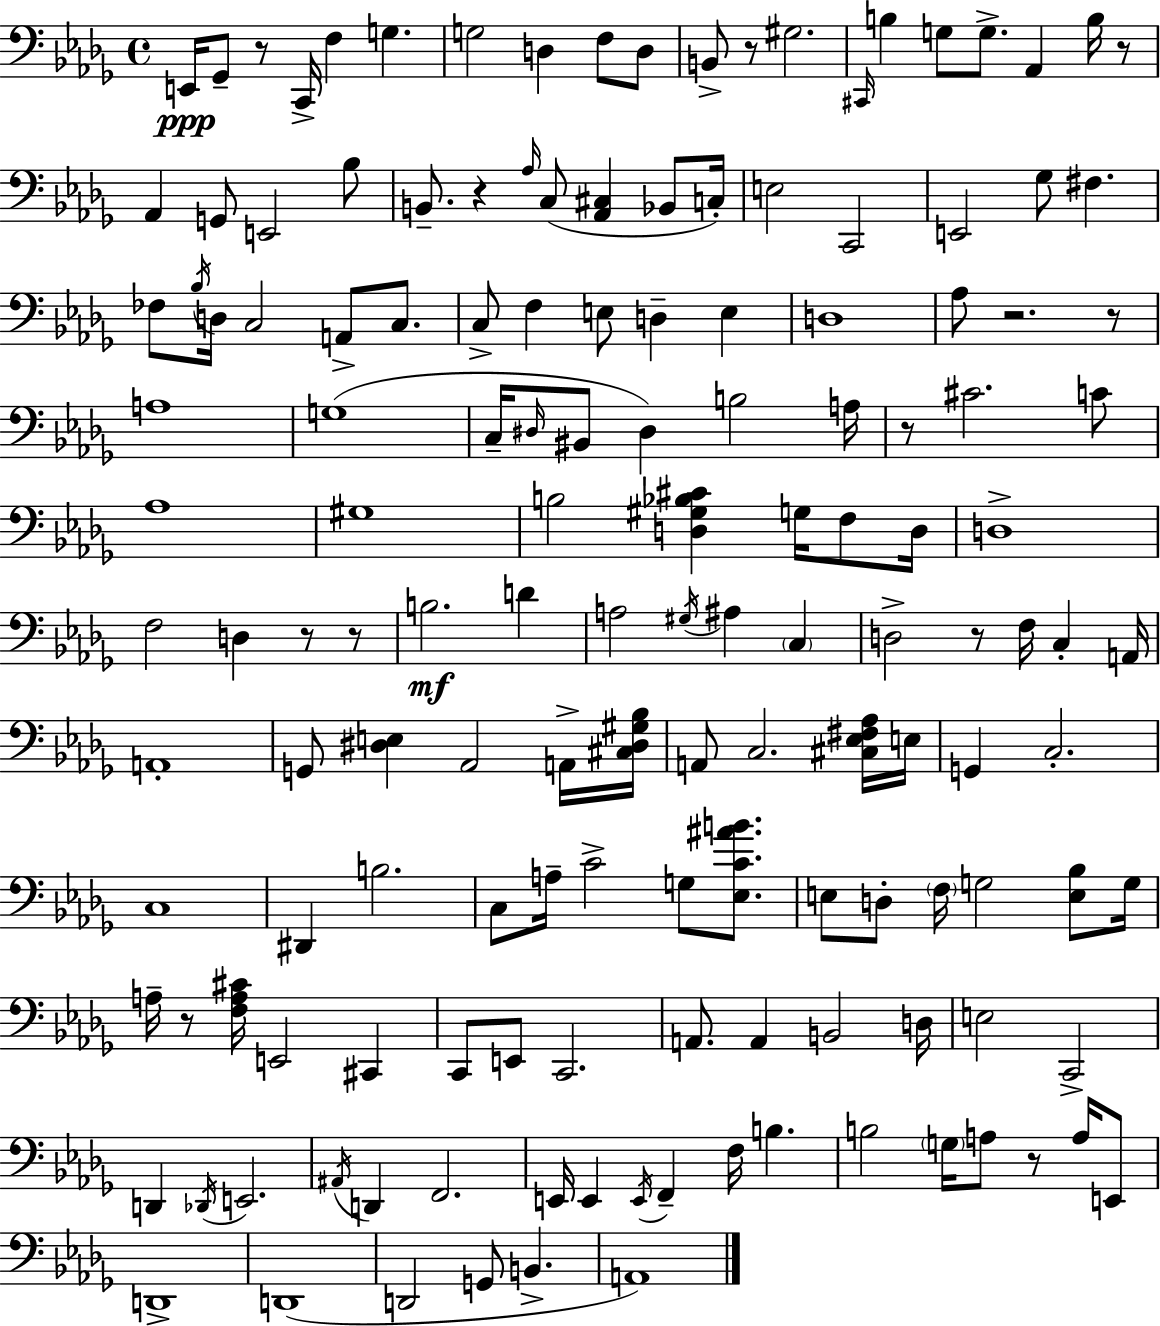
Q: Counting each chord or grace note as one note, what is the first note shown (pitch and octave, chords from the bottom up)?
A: E2